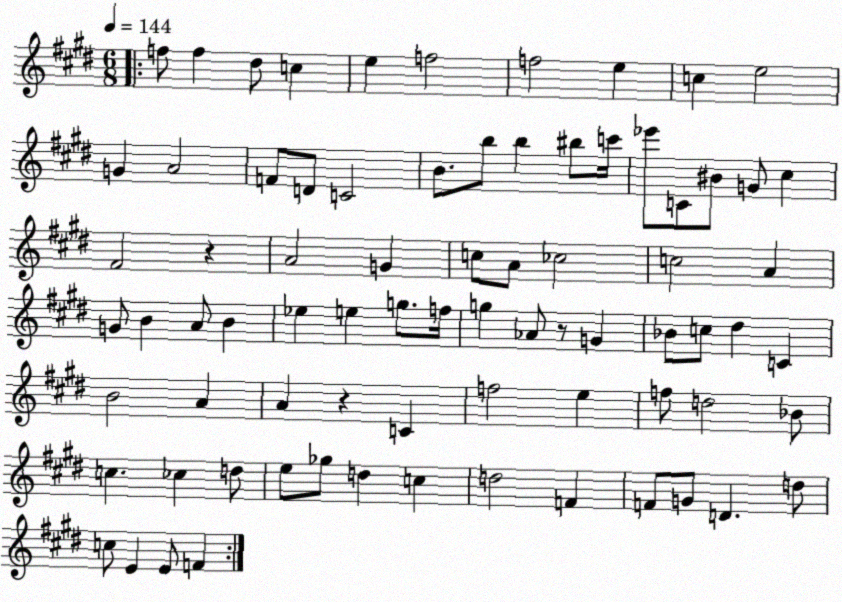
X:1
T:
M:6/8
L:1/8
Q:1/4=144
K:E
|: =f =f2 d =c2 | e2 =f4 | =f4 e2 | =c2 e4 |
=G2 A4 | =F =D =C4 | B3/2 b b2 ^b =c'/2 | _e' =C ^B =G ^c2 |
F4 z2 | A4 =G2 | =c A _c4 | =c4 A2 |
=G B2 A B2 | _e2 =e2 =g3/2 =f/2 | =g2 _A z =G2 | _B =c d2 =C2 |
B4 A2 | A2 z2 =C2 | =f4 e2 | =f =d4 _B |
=c3 _c2 =d | e _g =d2 =c2 | =d4 =F2 | =F =G =D3 =d |
=c E2 E =F2 :|